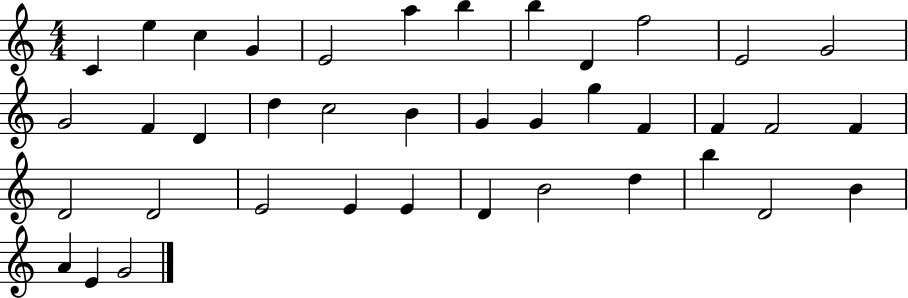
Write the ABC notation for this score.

X:1
T:
M:4/4
L:1/8
K:C
C2 e2 c2 G2 | E4 a2 b2 | b2 D2 f4 | E4 G4 |
G4 F2 D2 | d2 c4 B2 | G2 G2 g2 F2 | F2 F4 F2 |
D4 D4 | E4 E2 E2 | D2 B4 d2 | b2 D4 B2 |
A2 E2 G4 |]